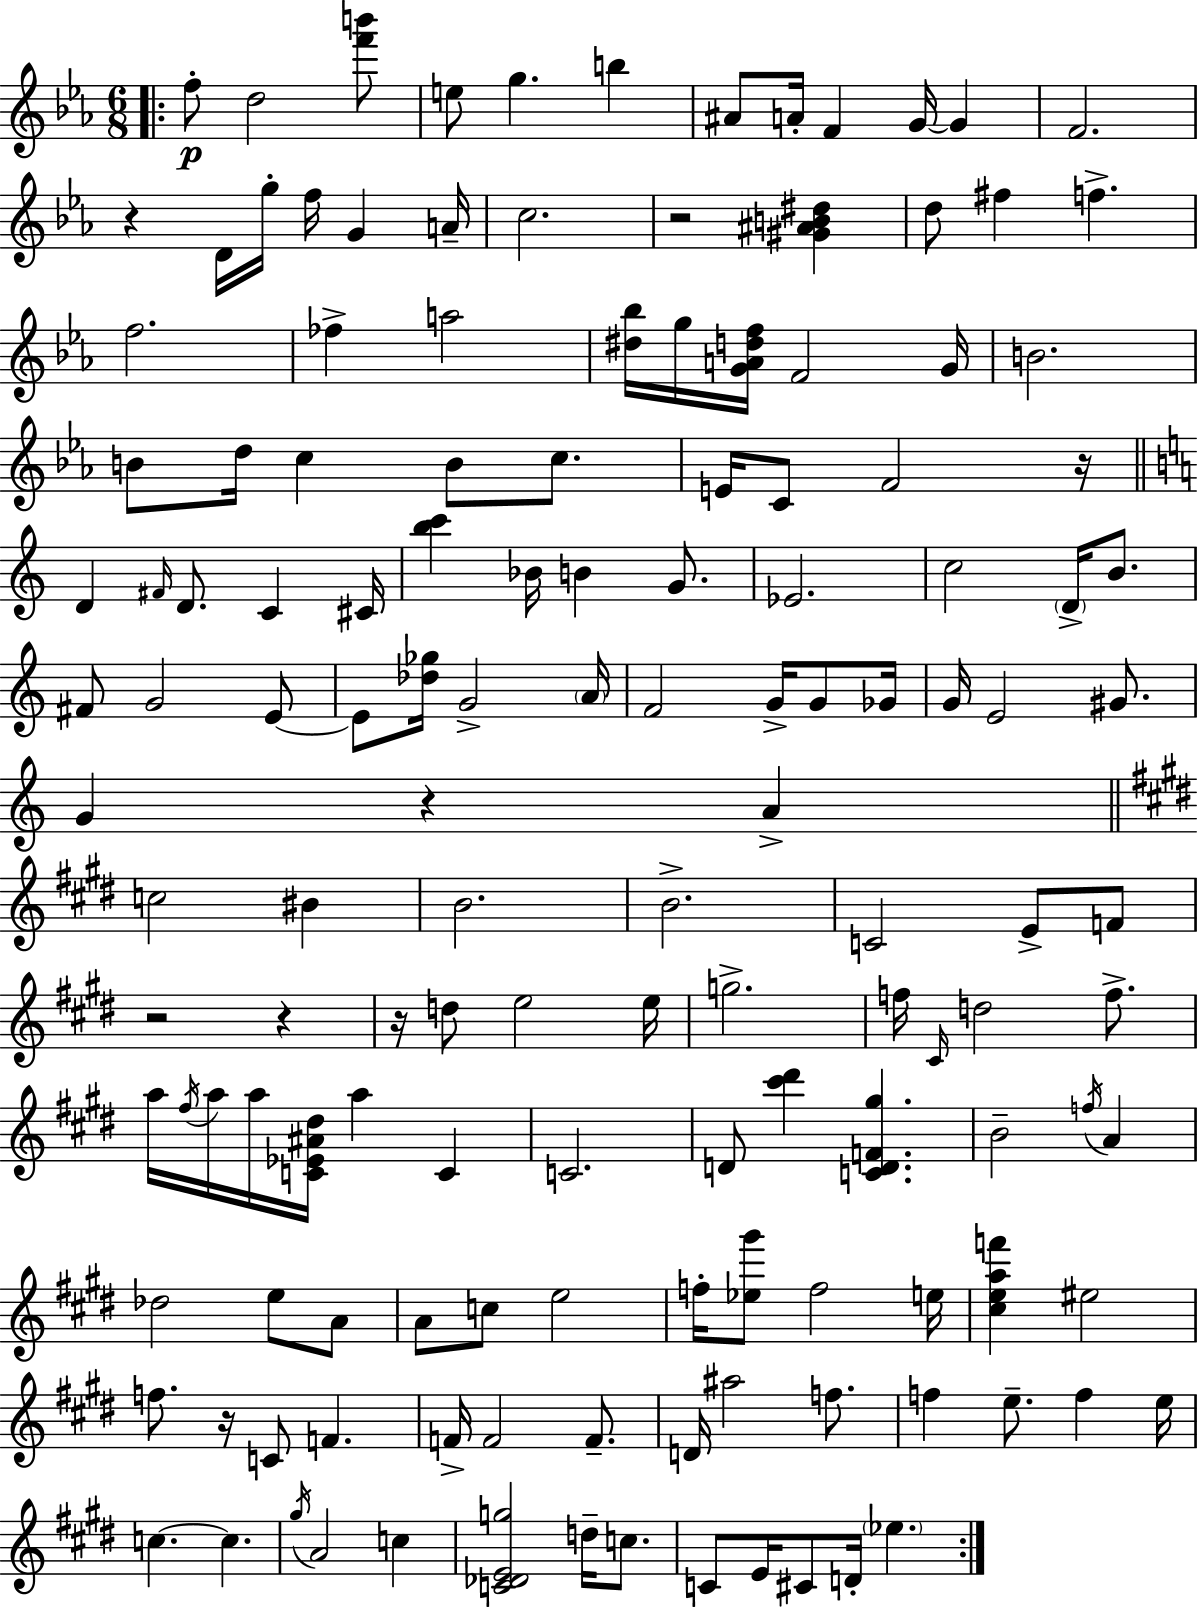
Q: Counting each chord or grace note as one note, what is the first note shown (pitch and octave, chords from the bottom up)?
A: F5